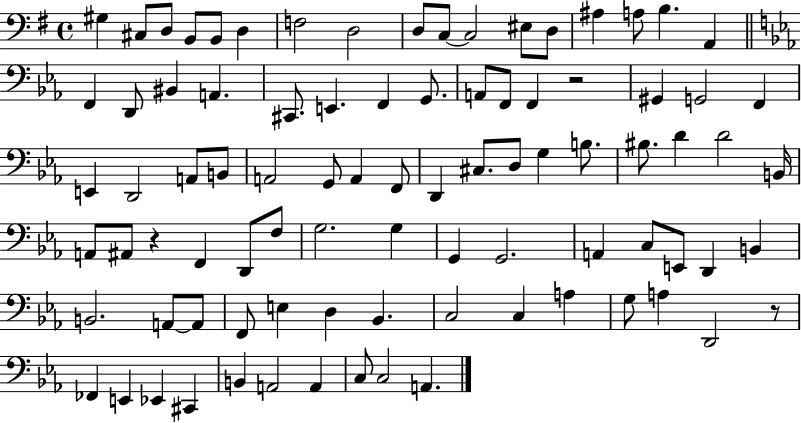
G#3/q C#3/e D3/e B2/e B2/e D3/q F3/h D3/h D3/e C3/e C3/h E#3/e D3/e A#3/q A3/e B3/q. A2/q F2/q D2/e B#2/q A2/q. C#2/e. E2/q. F2/q G2/e. A2/e F2/e F2/q R/h G#2/q G2/h F2/q E2/q D2/h A2/e B2/e A2/h G2/e A2/q F2/e D2/q C#3/e. D3/e G3/q B3/e. B#3/e. D4/q D4/h B2/s A2/e A#2/e R/q F2/q D2/e F3/e G3/h. G3/q G2/q G2/h. A2/q C3/e E2/e D2/q B2/q B2/h. A2/e A2/e F2/e E3/q D3/q Bb2/q. C3/h C3/q A3/q G3/e A3/q D2/h R/e Fb2/q E2/q Eb2/q C#2/q B2/q A2/h A2/q C3/e C3/h A2/q.